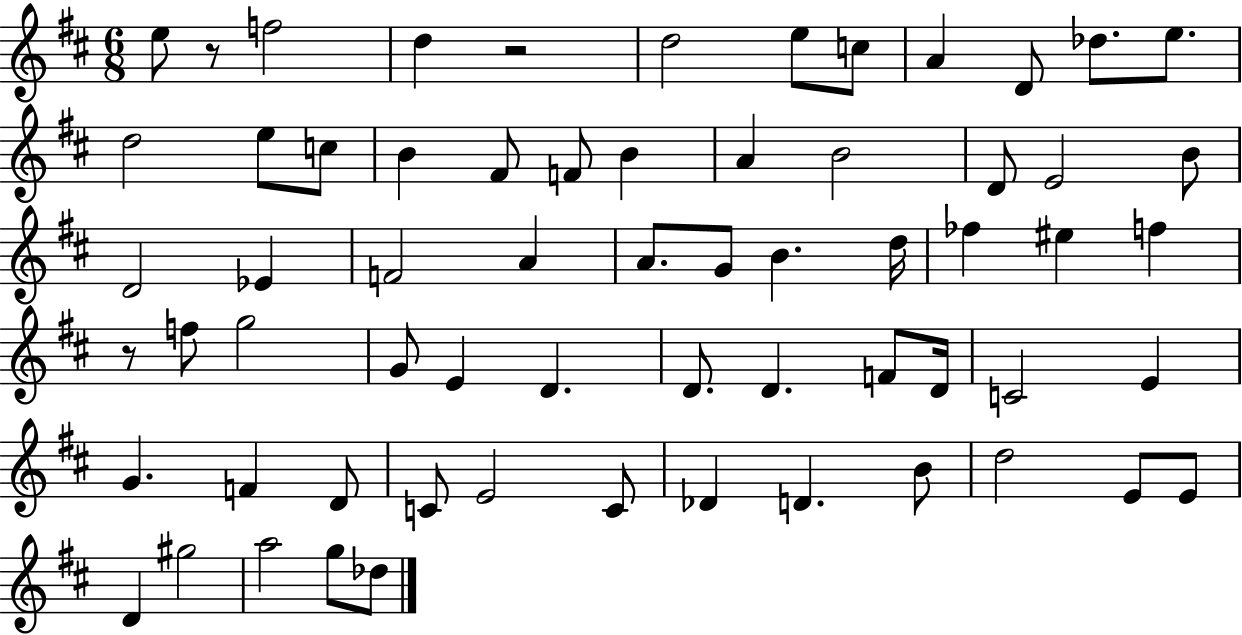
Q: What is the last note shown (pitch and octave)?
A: Db5